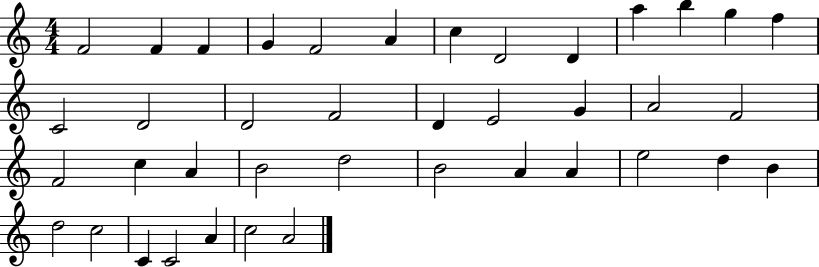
{
  \clef treble
  \numericTimeSignature
  \time 4/4
  \key c \major
  f'2 f'4 f'4 | g'4 f'2 a'4 | c''4 d'2 d'4 | a''4 b''4 g''4 f''4 | \break c'2 d'2 | d'2 f'2 | d'4 e'2 g'4 | a'2 f'2 | \break f'2 c''4 a'4 | b'2 d''2 | b'2 a'4 a'4 | e''2 d''4 b'4 | \break d''2 c''2 | c'4 c'2 a'4 | c''2 a'2 | \bar "|."
}